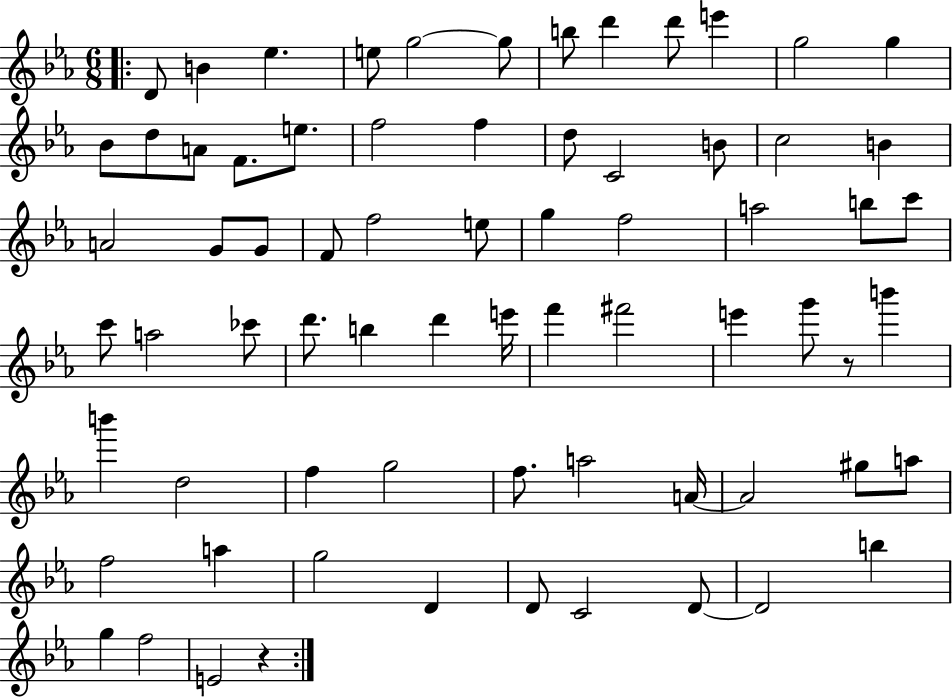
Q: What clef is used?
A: treble